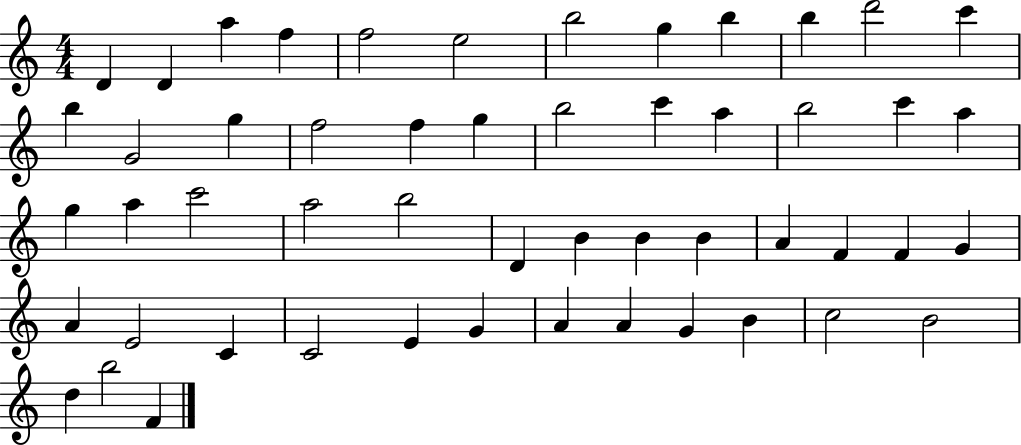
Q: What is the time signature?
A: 4/4